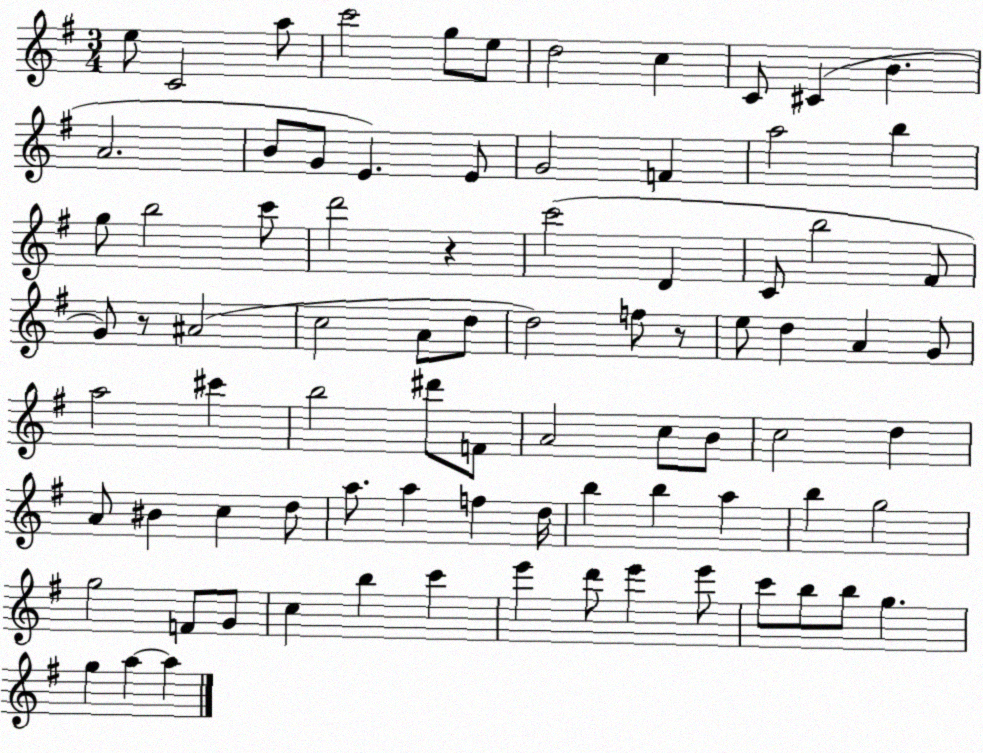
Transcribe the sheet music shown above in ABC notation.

X:1
T:
M:3/4
L:1/8
K:G
e C4 a | c'4 g e | d4 c2 | C (^C2 B3 |
A6 | B G E3) E | G4 =F2 | a4 b2 |
g b4 c' | d'4 z2 | (c'4 D2 | C b4 F |
G) z (^A4 | c4 A d | d4) =f z | e d2 A2 G |
a4 ^c'2 | b4 ^d' =F | A4 c B | c4 d2 |
A ^B2 c2 d | a3/2 a2 =f2 d/2 | b2 b2 a2 | b2 g4 |
g4 =F G | c2 b2 c'2 | e'2 d' e'2 e' | c' b b g3 |
g2 a2- a2 |]